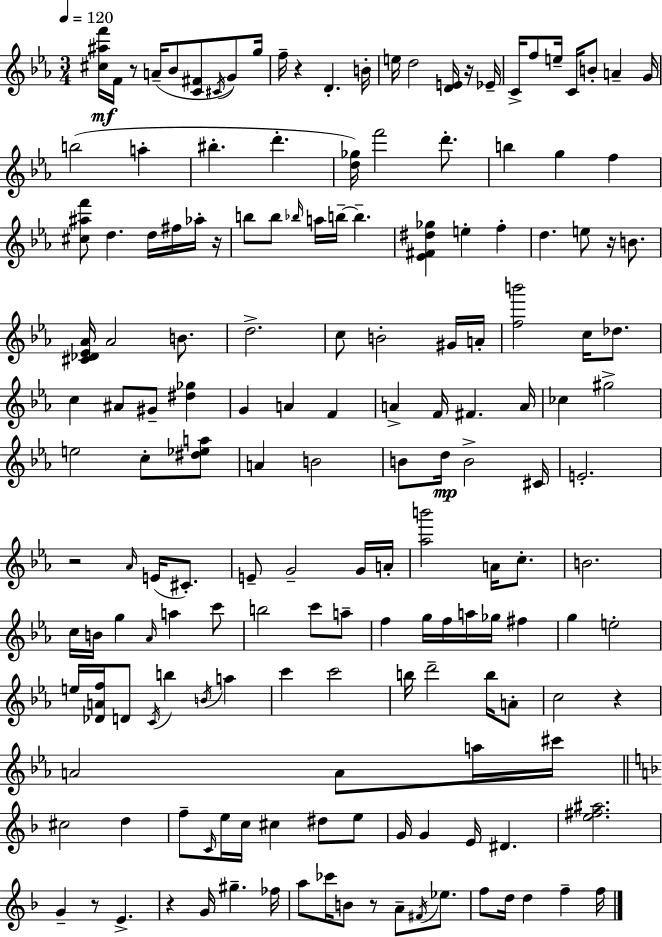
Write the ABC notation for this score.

X:1
T:
M:3/4
L:1/8
Q:1/4=120
K:Eb
!mf![^c^af']/2 F/2 z (!tenuto!=A/2 B [=C^F] {/^C/2} G) g/2 | !tenuto!f/2 z2 .D3 .=B/2 | =e/2 d4 [D=E]/2 z/2 !tenuto!_E/2 | !accent!C/2 f !tenuto!=e/2 C/2 .=B !tenuto!=A2 G/2 |
(=b4 .=a2 | .^b3 .d'3 | [d_g]/2) f'4 .d'3/2 | =b2 g2 f2 |
[^c^af'] d3 d/2 ^f/2 ._a/2 z/2 | =b =b {_b/2} =a/2 !tenuto!=b/2- !tenuto!=b3 | [E^F^d_g]2 .=e2 .=f2 | d3 =e z/2 =B3/2 |
[^C_DEA]/2 A4 =B3/2 | !accent!d6 | c .=B4 ^G/2 .=A/2 | [f=b']4 c/2 _d3/2 |
c2 ^A !tenuto!^G [^d_g]2 | G2 =A2 F2 | !accent!=A2 F/2 ^F3 =A/2 | _c2 !accent!^g4 |
=e4 .c [^d_e=a] | =A2 =B4 | =B !mp!d/2 !accent!=B4 ^C/2 | .=E6 |
z4 {A/2} (=E/2 .^C3/2) | !tenuto!=E !tenuto!G4 G/2 .=A/2 | [a=b']4 =A/2 .c3/2 | =B6 |
c/2 =B/2 g2 {A/2} =a2 c' | =b4 c' !tenuto!=a | f2 g/2 f/2 =a/2 _g/2 ^f2 | g2 .=e4 |
=e/2 [_D=Af]/2 =D {/C/2} =b2 {/=B/2} =a2 | c'2 c'4 | =b/2 !tenuto!d'4 =b/2 .=A | c4 z2 |
=A4 =A =a/2 ^c'/2 ||
K:F
^c4 d2 | !tenuto!f {C/2} e/2 c/2 ^c2 ^d e | G/2 G2 E/2 ^D3 | [e^f^a]6 |
!tenuto!G2 z !accent!E3 | z2 G/2 !tenuto!^g3 _f/2 | a _c'/2 =B z !tenuto!A {/^F/2} _e3/2 | f d/2 d2 !tenuto!f2 f/2 |]